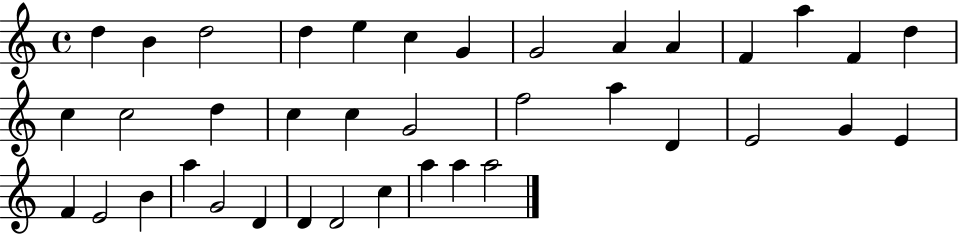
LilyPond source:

{
  \clef treble
  \time 4/4
  \defaultTimeSignature
  \key c \major
  d''4 b'4 d''2 | d''4 e''4 c''4 g'4 | g'2 a'4 a'4 | f'4 a''4 f'4 d''4 | \break c''4 c''2 d''4 | c''4 c''4 g'2 | f''2 a''4 d'4 | e'2 g'4 e'4 | \break f'4 e'2 b'4 | a''4 g'2 d'4 | d'4 d'2 c''4 | a''4 a''4 a''2 | \break \bar "|."
}